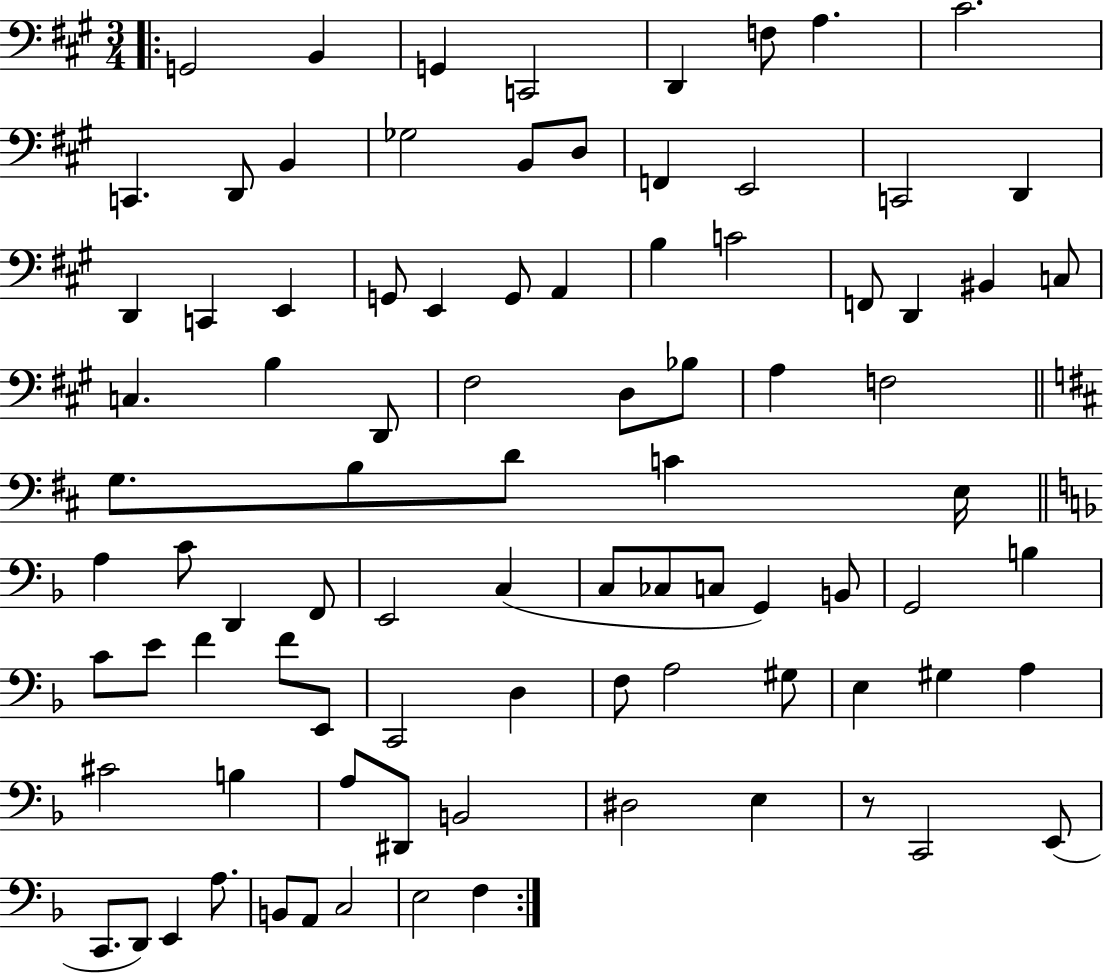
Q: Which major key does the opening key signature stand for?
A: A major